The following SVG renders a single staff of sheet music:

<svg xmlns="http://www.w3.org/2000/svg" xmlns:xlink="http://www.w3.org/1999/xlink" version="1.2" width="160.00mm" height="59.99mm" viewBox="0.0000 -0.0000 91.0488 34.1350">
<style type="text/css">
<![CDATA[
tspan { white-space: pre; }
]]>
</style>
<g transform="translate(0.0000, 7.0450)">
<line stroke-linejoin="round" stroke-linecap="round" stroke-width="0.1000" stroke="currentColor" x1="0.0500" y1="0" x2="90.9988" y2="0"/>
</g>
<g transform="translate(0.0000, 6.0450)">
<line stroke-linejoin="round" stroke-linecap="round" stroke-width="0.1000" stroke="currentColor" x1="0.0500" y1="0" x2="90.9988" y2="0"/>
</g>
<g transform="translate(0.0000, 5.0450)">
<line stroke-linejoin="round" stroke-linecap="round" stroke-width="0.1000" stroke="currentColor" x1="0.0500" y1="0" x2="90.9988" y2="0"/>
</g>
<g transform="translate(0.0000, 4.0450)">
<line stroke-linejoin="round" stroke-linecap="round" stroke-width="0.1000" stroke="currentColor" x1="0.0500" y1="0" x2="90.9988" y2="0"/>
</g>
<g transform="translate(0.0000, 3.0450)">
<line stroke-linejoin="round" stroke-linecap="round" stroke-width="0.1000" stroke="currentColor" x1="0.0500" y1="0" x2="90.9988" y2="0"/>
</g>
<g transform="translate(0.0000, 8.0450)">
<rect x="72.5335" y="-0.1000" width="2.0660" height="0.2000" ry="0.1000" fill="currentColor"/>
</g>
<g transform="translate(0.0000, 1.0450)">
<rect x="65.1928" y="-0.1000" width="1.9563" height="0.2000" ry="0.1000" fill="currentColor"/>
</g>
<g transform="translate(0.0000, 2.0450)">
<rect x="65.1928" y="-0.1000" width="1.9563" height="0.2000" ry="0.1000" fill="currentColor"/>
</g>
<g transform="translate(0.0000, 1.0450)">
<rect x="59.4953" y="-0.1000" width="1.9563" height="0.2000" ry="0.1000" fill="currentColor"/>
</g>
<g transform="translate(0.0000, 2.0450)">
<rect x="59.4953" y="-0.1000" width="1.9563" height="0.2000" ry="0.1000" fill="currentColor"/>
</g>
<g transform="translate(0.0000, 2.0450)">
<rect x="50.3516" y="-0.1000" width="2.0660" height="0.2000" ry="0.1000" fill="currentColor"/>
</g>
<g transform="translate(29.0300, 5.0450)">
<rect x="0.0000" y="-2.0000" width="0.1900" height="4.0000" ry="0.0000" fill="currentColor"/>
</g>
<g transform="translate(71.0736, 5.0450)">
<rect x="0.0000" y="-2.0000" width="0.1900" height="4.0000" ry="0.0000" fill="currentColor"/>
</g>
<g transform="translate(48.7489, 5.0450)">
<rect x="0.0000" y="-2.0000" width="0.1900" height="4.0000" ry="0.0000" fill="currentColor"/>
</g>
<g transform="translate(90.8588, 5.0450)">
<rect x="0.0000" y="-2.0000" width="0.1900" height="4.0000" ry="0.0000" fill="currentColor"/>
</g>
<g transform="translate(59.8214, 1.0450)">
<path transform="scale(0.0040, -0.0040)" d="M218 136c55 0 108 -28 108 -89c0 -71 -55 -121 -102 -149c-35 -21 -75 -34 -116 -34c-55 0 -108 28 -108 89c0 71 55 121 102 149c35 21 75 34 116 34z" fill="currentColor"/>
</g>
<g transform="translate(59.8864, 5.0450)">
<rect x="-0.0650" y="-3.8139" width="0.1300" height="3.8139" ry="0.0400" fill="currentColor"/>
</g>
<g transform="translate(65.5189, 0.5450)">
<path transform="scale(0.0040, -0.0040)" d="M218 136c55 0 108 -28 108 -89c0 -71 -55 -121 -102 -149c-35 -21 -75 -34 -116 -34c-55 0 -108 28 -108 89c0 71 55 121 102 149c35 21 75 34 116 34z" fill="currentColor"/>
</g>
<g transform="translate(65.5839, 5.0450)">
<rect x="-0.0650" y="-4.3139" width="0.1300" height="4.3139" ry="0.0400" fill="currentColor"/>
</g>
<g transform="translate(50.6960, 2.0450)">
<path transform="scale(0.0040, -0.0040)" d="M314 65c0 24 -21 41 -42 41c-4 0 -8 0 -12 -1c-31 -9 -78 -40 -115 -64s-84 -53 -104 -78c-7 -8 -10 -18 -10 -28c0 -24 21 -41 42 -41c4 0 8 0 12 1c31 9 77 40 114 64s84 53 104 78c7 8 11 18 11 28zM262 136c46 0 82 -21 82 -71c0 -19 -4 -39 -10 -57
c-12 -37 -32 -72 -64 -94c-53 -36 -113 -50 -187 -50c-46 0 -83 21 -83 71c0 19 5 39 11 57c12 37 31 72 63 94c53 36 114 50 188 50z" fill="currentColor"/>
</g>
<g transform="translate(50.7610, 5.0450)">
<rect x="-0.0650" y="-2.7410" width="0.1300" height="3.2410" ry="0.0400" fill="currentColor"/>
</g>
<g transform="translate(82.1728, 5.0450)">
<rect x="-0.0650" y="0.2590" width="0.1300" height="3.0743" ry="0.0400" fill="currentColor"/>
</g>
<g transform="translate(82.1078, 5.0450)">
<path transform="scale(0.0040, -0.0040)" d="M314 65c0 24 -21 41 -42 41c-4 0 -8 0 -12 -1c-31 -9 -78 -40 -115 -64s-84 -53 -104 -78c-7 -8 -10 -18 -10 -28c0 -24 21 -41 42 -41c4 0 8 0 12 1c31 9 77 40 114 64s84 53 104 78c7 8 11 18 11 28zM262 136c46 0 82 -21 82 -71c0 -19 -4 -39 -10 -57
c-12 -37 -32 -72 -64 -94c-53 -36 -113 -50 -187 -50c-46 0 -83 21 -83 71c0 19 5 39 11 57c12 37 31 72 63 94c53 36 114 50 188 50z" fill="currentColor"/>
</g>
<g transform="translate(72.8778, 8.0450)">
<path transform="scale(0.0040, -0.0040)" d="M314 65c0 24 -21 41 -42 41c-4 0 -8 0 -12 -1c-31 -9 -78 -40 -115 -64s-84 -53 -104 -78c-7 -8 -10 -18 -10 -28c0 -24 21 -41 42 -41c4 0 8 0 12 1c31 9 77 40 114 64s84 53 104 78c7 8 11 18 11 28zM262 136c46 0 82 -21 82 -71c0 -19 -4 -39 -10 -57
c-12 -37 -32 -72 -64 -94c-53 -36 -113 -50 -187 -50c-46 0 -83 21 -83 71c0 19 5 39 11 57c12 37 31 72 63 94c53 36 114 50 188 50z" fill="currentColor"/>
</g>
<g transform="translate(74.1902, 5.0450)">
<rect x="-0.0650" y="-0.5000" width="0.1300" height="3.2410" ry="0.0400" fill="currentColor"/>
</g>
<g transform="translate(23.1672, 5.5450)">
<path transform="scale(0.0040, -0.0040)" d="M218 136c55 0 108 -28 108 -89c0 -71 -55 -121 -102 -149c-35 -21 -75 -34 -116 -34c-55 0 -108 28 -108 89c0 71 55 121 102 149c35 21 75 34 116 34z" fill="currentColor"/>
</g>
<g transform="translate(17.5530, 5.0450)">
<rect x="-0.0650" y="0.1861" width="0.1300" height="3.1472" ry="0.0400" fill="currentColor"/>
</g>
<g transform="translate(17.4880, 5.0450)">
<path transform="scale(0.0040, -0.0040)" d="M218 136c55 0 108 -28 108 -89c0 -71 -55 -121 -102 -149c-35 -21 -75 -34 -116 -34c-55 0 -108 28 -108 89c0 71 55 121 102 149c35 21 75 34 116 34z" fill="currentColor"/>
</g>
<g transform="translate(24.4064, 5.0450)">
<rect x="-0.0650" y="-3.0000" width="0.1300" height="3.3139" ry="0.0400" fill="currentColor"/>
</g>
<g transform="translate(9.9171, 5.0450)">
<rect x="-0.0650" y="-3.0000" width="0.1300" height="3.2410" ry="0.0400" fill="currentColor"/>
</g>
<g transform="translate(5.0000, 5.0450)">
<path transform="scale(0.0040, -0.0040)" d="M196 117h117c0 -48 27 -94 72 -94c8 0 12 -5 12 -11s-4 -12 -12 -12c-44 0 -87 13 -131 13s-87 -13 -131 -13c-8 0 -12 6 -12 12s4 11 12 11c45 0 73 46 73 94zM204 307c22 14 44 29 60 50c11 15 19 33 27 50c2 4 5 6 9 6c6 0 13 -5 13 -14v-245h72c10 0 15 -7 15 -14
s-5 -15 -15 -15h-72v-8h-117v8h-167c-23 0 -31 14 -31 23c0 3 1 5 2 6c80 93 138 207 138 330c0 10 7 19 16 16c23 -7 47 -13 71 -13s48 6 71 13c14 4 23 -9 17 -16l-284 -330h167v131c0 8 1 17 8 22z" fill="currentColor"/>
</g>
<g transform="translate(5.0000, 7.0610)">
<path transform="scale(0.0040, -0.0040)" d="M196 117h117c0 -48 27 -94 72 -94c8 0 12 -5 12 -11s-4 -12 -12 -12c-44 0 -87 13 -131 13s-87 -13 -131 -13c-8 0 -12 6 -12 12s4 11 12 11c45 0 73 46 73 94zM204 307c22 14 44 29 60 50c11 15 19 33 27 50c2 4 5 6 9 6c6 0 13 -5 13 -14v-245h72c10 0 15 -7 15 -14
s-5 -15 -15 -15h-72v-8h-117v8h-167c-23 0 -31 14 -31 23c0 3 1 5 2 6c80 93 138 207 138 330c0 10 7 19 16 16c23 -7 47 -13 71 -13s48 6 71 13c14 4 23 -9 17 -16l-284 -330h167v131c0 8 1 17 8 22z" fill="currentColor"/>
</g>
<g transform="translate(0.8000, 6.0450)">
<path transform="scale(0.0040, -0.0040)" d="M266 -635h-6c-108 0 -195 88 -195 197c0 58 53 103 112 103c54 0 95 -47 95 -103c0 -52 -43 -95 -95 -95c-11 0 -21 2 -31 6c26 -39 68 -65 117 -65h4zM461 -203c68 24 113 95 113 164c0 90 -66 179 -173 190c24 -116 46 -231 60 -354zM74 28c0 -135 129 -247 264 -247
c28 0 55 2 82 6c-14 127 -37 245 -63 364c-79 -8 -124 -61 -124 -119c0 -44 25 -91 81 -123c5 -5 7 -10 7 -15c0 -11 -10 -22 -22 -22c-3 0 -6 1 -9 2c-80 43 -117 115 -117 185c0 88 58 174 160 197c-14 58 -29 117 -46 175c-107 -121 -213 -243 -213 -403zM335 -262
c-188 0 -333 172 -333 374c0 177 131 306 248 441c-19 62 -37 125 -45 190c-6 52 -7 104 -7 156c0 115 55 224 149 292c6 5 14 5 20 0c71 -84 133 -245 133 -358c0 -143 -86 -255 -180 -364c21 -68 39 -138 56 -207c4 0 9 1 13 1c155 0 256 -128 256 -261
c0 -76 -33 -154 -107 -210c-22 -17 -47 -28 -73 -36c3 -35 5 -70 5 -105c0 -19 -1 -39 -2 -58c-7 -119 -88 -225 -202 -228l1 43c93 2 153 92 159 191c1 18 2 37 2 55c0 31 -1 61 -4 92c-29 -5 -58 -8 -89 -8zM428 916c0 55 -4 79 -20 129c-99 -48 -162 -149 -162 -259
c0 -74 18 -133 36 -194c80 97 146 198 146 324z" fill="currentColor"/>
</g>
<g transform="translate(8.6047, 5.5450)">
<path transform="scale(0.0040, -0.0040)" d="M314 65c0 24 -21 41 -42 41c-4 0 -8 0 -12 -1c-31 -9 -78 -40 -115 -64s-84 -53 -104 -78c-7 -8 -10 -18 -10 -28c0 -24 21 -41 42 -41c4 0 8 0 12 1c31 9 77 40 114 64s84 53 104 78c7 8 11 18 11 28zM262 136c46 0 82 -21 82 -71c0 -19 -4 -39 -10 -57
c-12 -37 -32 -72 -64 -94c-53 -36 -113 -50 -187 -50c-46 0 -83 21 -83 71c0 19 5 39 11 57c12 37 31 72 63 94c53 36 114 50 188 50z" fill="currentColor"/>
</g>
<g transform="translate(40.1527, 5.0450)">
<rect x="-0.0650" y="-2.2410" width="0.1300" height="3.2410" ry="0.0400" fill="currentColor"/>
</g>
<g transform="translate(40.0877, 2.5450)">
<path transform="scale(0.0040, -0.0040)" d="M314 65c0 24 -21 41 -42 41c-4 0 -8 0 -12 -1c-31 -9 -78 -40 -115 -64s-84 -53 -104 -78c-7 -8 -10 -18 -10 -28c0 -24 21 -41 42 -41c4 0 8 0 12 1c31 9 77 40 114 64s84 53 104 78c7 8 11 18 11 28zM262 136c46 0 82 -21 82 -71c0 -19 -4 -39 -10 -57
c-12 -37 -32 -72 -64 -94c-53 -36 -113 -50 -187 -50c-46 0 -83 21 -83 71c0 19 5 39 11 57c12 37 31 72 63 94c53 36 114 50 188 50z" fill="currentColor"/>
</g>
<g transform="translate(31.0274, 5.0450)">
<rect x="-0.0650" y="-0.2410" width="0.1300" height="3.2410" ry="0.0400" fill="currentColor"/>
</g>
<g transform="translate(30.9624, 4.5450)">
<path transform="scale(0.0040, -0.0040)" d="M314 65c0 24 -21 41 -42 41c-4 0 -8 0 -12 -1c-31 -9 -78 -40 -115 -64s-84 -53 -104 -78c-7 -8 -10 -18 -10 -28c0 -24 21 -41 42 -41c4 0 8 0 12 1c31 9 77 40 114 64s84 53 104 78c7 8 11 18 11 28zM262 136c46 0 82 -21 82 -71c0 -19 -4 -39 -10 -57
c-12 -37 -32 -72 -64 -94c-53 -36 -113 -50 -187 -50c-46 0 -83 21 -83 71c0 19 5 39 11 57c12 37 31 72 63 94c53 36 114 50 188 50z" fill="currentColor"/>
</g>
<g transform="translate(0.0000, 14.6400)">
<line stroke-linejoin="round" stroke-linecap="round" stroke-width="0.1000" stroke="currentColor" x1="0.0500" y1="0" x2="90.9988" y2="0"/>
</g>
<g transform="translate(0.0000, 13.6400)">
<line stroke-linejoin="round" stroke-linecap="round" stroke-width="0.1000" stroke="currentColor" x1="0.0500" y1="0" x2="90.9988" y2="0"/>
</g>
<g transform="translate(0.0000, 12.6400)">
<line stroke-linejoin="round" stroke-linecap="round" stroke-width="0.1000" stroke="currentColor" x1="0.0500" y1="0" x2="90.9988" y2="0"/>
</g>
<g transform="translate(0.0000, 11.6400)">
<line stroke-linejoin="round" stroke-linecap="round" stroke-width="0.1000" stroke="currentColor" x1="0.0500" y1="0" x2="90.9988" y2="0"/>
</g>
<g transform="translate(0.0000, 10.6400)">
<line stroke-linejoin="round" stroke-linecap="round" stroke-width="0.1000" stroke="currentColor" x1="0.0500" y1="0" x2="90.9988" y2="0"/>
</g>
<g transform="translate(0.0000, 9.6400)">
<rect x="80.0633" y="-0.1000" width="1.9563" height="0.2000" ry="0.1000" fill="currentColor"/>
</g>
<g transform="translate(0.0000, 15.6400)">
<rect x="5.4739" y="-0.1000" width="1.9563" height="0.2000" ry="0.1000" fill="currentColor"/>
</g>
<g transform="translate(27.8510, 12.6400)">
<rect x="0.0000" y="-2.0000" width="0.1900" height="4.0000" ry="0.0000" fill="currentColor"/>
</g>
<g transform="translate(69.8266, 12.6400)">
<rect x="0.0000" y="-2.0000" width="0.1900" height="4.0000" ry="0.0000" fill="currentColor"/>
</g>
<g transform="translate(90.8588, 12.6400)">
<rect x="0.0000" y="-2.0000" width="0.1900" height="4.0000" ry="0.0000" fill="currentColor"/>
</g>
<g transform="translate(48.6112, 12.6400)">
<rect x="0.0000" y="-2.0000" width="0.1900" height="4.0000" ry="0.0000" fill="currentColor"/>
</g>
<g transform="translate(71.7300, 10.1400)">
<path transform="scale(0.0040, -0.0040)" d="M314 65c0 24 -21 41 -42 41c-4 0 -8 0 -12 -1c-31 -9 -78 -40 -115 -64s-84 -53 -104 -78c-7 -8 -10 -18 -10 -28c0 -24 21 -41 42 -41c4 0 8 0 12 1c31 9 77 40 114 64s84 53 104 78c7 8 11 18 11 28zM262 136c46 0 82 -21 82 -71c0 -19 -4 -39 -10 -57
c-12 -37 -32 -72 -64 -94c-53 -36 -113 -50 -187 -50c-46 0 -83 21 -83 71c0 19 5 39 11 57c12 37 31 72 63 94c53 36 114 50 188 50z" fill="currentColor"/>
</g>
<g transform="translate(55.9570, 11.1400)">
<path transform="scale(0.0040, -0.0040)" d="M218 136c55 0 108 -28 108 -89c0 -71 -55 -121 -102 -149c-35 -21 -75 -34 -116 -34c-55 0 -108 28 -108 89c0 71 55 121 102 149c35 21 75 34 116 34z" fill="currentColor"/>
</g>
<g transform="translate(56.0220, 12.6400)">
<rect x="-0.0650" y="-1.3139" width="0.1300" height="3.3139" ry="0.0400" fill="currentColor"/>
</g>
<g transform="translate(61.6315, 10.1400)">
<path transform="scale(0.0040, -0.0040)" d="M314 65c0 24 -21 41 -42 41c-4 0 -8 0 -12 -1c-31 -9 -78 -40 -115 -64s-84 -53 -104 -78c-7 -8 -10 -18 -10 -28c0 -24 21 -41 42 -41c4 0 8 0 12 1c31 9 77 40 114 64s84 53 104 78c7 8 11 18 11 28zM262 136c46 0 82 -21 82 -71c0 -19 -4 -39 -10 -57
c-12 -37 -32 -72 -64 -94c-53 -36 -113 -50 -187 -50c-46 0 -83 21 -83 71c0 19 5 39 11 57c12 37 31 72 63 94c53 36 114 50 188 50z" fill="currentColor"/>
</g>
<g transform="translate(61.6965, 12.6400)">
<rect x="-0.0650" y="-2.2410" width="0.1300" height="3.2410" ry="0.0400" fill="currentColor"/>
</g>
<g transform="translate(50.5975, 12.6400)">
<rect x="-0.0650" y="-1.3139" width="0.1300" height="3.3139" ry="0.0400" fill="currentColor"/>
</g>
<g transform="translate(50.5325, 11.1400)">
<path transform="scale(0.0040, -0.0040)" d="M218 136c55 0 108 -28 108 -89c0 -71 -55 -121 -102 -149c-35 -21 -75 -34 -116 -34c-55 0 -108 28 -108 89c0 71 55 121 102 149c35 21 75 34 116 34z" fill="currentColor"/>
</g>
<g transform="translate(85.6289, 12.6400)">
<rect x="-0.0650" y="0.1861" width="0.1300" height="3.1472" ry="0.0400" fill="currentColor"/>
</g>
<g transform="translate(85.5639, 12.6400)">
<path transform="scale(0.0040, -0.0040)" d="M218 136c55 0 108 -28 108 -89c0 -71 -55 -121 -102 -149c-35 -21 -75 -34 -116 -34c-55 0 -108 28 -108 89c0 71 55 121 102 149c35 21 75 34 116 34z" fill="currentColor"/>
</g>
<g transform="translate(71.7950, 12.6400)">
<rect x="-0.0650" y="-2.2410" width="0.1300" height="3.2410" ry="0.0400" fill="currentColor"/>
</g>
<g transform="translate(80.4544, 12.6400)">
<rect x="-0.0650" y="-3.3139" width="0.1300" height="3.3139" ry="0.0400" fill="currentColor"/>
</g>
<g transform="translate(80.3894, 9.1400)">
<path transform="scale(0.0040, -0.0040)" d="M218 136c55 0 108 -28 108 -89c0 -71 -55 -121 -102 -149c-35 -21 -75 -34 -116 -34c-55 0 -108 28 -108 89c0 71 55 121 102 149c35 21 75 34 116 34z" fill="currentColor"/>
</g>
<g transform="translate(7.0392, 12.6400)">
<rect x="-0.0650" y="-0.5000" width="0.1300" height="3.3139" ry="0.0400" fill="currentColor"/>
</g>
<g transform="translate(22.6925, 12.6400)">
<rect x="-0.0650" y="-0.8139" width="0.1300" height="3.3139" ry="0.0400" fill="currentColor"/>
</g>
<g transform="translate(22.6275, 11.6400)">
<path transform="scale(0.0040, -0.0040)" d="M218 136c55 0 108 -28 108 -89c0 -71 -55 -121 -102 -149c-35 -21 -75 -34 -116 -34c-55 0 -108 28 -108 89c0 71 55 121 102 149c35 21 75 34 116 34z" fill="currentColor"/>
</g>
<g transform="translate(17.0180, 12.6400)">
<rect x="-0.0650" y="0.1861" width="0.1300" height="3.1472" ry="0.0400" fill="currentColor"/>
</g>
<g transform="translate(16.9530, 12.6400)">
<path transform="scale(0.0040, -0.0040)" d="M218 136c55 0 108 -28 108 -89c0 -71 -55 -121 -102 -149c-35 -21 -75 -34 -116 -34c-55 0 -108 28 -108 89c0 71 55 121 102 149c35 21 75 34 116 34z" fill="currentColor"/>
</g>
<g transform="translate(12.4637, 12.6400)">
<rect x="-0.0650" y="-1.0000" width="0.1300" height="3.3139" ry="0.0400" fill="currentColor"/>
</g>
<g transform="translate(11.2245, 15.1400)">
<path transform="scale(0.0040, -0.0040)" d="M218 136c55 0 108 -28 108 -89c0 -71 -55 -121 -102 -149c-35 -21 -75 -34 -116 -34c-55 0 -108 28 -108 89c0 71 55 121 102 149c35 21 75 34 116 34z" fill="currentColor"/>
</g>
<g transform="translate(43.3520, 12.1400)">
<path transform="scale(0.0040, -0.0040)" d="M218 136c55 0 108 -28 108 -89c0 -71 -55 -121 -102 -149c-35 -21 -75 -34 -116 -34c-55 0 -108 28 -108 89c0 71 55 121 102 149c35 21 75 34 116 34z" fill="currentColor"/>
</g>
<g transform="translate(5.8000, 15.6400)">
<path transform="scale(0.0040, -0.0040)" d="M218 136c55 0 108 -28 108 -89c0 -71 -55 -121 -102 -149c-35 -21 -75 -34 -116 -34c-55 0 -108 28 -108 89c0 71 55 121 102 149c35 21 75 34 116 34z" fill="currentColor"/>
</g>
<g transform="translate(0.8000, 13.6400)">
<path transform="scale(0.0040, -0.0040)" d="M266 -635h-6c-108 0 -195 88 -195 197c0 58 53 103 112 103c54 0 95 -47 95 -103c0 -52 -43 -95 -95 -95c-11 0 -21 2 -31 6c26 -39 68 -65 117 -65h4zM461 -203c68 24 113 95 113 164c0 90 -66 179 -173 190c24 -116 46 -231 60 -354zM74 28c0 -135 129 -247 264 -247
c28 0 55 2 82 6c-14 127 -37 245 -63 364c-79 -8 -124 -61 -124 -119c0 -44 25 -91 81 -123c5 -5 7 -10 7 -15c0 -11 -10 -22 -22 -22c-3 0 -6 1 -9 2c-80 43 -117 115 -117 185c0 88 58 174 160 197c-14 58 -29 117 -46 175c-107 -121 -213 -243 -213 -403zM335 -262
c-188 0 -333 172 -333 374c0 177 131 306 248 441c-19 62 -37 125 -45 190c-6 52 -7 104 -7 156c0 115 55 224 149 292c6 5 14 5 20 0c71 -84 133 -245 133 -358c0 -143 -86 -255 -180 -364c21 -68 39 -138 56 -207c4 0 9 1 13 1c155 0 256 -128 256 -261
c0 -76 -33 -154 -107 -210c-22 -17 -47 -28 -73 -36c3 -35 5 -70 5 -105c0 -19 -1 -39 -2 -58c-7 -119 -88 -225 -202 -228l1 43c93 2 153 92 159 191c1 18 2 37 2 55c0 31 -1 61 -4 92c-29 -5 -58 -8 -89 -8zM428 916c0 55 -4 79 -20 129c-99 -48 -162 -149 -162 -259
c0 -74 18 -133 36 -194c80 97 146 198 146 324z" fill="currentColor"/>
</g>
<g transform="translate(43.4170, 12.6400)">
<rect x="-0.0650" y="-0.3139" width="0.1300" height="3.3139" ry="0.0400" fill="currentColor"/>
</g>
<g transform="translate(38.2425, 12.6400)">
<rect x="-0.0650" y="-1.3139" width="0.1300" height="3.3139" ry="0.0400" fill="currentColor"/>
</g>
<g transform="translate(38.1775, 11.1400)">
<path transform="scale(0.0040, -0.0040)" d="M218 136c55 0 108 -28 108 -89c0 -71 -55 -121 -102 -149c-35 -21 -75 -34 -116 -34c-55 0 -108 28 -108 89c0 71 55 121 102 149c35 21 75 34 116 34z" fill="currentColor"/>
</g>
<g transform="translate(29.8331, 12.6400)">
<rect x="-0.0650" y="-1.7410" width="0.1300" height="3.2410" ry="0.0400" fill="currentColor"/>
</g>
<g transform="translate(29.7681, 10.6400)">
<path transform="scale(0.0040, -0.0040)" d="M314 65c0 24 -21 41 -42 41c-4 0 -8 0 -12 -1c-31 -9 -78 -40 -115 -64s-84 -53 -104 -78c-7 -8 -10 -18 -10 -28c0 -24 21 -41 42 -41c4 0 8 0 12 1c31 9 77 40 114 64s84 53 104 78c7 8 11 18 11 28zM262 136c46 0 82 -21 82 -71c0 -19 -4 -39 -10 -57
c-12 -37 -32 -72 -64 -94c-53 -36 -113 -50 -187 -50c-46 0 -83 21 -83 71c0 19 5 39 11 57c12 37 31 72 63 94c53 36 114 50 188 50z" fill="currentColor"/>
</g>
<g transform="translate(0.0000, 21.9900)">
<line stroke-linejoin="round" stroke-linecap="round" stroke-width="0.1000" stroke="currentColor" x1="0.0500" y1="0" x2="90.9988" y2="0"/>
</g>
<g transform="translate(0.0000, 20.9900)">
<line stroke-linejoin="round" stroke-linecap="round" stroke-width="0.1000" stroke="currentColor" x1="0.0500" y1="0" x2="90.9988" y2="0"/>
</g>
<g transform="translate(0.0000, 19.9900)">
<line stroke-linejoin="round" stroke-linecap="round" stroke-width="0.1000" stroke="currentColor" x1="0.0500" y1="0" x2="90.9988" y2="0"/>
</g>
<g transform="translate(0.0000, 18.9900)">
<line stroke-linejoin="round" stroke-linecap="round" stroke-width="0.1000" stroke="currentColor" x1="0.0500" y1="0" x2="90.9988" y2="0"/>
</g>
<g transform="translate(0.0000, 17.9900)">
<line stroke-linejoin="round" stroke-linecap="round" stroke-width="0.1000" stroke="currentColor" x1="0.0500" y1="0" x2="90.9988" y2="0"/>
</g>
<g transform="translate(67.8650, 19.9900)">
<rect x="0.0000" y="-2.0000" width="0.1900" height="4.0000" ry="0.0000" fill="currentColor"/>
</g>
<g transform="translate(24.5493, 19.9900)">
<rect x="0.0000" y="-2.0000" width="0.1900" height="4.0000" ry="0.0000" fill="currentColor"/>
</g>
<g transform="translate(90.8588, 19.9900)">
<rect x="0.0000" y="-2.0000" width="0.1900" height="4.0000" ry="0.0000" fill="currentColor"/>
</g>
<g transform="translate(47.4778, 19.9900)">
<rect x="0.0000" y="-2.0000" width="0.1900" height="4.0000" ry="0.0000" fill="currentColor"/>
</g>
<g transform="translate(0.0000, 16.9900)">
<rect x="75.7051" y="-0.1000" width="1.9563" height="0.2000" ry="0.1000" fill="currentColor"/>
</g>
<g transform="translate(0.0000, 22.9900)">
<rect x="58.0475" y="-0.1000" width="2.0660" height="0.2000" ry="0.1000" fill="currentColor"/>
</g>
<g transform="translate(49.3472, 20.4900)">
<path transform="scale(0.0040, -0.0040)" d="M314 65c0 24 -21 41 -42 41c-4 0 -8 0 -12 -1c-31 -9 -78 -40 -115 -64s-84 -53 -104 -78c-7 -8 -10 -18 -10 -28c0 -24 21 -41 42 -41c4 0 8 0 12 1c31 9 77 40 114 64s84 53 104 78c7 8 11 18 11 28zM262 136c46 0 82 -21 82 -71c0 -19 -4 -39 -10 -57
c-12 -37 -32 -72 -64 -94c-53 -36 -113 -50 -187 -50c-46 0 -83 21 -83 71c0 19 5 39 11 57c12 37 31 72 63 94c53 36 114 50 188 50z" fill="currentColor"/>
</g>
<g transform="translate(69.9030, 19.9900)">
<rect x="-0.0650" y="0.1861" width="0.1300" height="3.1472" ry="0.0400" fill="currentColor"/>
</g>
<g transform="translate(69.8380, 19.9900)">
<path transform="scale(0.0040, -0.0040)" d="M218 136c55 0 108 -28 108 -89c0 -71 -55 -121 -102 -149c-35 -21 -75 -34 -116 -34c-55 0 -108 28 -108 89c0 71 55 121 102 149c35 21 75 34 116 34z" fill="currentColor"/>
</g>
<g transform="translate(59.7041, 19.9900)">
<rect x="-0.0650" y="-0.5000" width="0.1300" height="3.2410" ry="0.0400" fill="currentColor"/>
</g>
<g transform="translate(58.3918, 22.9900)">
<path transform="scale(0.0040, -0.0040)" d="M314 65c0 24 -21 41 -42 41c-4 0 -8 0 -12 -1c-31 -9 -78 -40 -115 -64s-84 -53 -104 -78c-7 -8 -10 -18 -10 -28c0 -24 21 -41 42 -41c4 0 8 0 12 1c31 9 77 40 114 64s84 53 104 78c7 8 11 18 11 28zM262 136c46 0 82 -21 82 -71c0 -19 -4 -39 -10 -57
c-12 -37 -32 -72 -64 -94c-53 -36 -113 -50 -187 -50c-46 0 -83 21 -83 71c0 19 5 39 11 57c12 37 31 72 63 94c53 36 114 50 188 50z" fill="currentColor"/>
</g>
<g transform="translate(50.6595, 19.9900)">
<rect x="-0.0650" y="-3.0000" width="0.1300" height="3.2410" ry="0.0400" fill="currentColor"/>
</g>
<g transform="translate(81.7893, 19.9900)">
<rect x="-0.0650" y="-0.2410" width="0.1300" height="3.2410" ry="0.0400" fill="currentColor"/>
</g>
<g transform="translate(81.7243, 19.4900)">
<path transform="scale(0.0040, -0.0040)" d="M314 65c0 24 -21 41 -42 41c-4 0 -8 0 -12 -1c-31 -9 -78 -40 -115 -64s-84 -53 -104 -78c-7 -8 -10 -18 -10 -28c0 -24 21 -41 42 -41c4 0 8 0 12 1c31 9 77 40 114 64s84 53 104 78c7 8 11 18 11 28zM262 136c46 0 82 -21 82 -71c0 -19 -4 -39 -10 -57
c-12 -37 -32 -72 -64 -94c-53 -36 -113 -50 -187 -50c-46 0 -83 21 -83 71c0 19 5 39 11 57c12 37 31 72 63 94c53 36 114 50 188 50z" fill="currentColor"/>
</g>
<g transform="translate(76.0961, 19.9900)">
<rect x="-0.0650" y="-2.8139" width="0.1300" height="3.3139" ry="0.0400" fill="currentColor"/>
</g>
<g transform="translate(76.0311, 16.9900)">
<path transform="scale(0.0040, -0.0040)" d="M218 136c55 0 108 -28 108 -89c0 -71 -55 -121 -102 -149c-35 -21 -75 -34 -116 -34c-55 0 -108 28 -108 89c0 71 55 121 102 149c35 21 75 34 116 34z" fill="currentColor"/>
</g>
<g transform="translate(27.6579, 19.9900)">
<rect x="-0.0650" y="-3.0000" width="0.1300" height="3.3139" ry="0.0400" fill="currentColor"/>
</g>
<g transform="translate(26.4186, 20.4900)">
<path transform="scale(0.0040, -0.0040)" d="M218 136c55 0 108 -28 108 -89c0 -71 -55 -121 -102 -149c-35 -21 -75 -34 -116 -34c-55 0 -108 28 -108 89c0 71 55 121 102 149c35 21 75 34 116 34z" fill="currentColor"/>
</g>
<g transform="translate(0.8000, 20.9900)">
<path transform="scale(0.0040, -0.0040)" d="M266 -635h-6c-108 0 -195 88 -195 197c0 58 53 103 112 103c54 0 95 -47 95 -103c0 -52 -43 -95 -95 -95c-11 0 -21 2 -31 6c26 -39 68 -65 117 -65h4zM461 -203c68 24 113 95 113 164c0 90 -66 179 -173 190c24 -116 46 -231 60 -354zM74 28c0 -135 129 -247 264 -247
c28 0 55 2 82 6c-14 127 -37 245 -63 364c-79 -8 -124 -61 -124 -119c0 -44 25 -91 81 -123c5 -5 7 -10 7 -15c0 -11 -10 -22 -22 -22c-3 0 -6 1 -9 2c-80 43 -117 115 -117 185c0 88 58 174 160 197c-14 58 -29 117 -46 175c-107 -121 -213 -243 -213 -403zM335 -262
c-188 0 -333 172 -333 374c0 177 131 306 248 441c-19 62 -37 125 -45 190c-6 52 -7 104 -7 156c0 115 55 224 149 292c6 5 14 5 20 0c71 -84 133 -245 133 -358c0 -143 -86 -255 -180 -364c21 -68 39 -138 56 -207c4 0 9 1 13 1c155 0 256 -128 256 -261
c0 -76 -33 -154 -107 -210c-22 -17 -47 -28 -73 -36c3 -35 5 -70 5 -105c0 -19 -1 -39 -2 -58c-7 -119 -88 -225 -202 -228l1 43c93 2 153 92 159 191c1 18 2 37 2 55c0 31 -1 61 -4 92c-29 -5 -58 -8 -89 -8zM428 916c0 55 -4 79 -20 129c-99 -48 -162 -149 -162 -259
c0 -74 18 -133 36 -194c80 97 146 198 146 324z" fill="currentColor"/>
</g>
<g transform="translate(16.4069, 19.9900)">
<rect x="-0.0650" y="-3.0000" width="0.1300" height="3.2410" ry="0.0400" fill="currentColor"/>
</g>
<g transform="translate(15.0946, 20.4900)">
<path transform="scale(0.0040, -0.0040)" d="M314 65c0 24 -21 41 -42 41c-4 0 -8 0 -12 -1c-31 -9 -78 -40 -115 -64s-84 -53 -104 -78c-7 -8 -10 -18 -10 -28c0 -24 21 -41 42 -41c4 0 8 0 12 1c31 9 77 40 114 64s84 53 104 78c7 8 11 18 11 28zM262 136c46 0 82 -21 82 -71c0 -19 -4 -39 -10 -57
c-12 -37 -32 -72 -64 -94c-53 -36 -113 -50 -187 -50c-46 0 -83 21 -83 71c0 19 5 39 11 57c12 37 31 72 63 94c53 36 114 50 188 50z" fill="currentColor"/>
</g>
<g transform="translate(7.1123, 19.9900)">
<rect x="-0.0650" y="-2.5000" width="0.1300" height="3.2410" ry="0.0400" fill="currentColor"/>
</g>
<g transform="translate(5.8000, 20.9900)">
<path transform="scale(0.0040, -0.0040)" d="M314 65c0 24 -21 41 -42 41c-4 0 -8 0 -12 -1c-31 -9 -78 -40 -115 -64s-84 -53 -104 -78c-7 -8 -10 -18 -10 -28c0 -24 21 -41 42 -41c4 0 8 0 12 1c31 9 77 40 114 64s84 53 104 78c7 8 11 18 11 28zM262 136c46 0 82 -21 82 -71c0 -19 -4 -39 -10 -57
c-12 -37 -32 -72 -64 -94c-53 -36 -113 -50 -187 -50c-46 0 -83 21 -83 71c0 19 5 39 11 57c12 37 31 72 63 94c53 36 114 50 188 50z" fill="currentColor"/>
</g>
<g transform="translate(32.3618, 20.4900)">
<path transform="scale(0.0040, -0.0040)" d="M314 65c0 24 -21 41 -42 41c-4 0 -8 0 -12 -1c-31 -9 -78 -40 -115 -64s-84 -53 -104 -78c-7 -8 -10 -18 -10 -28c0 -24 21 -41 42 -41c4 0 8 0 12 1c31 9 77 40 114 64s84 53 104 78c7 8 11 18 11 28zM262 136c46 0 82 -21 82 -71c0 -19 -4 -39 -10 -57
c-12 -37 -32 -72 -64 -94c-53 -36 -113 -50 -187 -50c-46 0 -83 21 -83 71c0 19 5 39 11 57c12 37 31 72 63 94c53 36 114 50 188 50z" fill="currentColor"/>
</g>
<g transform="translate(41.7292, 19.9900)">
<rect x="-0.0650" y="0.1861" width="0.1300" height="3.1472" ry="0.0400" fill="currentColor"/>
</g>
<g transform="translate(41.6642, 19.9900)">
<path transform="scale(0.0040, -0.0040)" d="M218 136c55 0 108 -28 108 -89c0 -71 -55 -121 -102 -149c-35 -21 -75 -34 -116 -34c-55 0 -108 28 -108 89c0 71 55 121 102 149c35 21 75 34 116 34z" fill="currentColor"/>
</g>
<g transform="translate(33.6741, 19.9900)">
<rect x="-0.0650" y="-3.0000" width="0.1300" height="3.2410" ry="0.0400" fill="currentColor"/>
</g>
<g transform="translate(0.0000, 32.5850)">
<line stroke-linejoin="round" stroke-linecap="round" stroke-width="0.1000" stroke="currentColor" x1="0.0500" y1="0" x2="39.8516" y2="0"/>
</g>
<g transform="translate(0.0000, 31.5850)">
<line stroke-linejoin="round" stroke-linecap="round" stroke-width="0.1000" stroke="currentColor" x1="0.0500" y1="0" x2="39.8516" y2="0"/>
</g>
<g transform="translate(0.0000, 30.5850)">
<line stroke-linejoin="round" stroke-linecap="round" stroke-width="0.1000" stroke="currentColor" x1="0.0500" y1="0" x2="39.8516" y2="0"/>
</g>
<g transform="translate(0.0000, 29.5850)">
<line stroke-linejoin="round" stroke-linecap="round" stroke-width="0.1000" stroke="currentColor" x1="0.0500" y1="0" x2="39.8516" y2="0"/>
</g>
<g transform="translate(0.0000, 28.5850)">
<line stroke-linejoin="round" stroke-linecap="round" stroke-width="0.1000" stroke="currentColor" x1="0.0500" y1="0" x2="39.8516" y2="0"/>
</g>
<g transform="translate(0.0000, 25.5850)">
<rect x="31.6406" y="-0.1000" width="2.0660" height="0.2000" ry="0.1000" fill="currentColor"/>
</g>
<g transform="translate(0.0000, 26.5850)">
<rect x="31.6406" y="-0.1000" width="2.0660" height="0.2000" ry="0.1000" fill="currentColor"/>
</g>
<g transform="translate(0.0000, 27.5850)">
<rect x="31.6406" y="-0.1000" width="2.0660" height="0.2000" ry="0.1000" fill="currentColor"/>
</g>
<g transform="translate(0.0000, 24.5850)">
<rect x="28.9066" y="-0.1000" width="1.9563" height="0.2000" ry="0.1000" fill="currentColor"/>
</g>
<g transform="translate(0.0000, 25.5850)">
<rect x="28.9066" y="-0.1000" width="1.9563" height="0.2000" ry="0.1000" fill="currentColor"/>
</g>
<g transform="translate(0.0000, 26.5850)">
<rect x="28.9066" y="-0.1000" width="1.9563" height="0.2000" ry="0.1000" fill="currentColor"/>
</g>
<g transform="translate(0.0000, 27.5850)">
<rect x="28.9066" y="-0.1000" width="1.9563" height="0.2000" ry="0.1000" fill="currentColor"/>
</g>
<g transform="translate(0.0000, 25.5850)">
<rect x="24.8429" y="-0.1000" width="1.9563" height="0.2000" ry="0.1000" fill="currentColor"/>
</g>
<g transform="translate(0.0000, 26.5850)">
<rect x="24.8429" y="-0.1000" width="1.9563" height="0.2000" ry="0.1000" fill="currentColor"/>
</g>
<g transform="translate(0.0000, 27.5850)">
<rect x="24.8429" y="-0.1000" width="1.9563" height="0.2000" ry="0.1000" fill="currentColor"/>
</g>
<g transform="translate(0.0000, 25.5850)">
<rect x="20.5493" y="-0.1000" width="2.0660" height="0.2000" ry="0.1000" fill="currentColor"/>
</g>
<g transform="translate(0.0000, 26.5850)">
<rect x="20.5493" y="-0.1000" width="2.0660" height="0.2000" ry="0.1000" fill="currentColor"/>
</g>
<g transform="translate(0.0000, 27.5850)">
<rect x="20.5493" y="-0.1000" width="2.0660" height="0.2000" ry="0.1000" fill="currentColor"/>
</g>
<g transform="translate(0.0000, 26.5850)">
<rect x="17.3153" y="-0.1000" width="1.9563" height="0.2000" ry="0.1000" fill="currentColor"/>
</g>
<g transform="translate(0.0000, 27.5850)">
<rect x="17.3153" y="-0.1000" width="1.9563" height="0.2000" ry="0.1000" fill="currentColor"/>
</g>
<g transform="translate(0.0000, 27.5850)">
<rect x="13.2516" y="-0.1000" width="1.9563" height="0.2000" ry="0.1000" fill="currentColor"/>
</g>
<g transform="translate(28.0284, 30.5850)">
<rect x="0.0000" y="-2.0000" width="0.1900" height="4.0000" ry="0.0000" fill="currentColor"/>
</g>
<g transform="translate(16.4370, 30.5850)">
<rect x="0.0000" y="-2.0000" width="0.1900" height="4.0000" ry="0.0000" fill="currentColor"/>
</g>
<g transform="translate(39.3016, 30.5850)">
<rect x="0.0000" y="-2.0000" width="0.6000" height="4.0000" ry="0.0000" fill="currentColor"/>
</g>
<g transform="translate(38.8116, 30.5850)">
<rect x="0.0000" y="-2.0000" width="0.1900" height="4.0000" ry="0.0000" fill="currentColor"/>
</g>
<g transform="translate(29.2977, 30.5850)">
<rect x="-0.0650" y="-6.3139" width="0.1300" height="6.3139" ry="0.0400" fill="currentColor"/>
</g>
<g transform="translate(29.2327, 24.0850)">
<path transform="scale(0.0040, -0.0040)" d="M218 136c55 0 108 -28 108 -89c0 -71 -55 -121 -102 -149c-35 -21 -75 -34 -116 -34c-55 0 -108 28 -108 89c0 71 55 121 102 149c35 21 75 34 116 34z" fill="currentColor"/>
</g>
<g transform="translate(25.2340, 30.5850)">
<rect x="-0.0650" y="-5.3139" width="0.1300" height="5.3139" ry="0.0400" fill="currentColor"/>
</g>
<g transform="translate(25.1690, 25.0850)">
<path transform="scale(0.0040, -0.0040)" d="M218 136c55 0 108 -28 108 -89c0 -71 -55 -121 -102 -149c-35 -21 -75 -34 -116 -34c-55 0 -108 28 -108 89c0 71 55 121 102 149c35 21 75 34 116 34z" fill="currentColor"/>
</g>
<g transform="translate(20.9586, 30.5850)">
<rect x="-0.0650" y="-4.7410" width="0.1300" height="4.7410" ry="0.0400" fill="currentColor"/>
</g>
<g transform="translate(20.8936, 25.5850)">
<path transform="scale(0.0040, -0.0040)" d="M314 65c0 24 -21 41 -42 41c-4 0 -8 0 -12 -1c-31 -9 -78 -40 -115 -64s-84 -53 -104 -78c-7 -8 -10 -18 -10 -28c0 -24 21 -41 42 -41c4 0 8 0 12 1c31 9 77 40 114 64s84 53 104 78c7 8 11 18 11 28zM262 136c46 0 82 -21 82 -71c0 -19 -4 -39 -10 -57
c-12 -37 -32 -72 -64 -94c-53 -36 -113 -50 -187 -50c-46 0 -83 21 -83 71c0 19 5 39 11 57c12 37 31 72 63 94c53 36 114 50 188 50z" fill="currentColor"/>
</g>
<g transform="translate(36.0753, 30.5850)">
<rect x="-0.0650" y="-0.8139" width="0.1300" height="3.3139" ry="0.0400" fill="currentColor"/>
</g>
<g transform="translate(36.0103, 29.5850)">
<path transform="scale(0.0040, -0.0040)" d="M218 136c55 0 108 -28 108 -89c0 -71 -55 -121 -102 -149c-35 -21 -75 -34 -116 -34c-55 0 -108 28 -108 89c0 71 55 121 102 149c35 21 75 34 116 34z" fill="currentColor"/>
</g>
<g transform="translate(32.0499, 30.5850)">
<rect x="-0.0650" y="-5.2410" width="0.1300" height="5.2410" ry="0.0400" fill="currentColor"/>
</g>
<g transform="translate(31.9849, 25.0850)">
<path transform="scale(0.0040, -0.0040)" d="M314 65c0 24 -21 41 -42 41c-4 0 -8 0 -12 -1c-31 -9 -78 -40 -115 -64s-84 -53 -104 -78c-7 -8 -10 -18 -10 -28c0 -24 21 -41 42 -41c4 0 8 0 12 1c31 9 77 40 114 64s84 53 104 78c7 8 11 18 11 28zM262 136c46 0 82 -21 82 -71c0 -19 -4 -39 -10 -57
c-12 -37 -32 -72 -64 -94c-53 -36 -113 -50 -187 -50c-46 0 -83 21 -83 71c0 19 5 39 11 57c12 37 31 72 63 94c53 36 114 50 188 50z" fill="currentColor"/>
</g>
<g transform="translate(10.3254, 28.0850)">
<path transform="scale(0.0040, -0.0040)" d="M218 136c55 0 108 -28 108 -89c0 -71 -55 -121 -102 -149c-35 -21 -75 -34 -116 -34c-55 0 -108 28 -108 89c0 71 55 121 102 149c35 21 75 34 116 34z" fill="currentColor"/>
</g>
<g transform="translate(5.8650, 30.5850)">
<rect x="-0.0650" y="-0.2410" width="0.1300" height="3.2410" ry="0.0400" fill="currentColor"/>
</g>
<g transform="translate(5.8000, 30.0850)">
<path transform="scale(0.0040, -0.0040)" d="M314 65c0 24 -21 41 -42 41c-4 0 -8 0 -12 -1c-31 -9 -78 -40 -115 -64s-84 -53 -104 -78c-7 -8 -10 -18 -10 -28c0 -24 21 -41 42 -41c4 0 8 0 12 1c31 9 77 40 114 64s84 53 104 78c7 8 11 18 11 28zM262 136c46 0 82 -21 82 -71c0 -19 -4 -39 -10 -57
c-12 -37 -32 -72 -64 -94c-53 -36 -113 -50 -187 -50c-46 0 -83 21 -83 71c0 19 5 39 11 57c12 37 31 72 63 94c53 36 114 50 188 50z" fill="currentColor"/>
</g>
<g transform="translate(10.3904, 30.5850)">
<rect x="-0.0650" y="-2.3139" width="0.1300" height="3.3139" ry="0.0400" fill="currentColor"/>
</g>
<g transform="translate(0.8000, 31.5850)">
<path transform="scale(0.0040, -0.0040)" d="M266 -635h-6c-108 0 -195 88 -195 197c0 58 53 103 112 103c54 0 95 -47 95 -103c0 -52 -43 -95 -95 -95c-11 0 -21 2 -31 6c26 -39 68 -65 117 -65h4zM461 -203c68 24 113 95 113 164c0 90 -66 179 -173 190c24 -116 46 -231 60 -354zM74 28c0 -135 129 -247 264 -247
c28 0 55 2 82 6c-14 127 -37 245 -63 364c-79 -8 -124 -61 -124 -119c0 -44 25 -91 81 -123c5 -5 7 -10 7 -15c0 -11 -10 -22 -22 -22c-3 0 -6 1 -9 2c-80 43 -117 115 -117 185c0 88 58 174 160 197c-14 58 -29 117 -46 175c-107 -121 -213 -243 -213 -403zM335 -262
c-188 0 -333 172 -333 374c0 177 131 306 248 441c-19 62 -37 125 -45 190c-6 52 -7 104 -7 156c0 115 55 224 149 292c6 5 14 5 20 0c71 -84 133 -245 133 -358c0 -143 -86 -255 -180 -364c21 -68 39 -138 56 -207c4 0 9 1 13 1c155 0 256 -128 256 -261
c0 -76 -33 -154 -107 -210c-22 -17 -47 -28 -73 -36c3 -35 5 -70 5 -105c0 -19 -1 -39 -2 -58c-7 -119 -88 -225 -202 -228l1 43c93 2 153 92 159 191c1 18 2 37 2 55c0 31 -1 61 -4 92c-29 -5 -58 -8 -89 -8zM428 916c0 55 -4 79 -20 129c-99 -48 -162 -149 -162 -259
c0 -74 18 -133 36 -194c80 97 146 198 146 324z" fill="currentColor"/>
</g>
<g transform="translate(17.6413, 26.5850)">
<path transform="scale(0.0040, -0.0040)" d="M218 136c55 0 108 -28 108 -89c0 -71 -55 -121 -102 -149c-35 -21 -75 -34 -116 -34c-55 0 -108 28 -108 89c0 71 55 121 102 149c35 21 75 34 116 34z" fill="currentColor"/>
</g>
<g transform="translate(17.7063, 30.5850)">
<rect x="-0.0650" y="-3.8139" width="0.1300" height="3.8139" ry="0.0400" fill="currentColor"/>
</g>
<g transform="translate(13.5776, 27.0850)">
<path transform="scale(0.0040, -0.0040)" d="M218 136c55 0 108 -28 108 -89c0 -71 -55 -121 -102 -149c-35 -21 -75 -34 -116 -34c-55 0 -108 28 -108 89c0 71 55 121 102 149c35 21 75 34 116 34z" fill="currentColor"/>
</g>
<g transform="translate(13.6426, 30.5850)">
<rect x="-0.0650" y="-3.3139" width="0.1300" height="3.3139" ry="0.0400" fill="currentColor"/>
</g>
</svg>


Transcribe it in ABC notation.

X:1
T:
M:4/4
L:1/8
K:C
A4 B2 A2 | c4 g4 | a4 c'2 d'2 | C4 B4 |
C2 D2 B2 d2 | f4 e2 c2 | e2 e2 g4 | g4 b2 B2 |
G4 A4 | A2 A4 B2 | A4 C4 | B2 a2 c4 |
c4 g2 b2 | c'2 e'4 f'2 | a'2 f'4 d2 |]